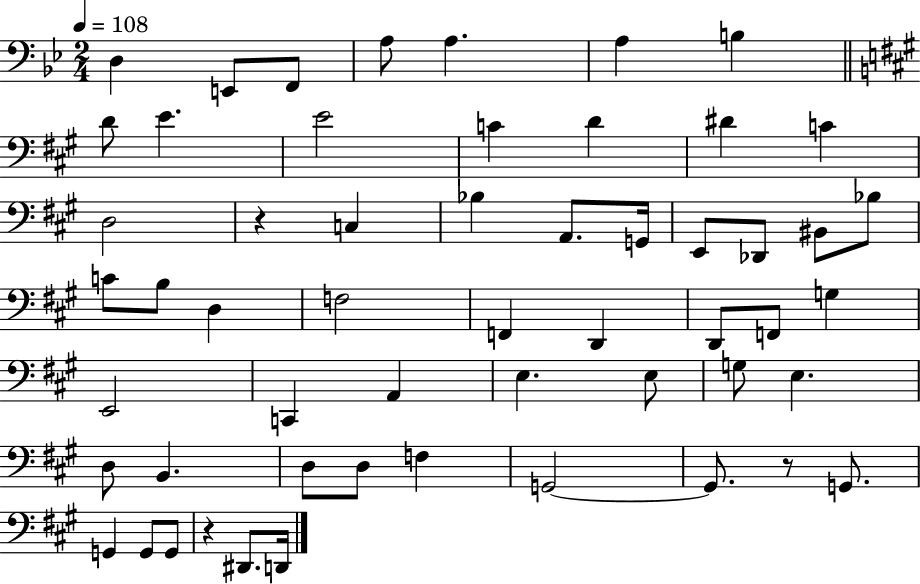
{
  \clef bass
  \numericTimeSignature
  \time 2/4
  \key bes \major
  \tempo 4 = 108
  d4 e,8 f,8 | a8 a4. | a4 b4 | \bar "||" \break \key a \major d'8 e'4. | e'2 | c'4 d'4 | dis'4 c'4 | \break d2 | r4 c4 | bes4 a,8. g,16 | e,8 des,8 bis,8 bes8 | \break c'8 b8 d4 | f2 | f,4 d,4 | d,8 f,8 g4 | \break e,2 | c,4 a,4 | e4. e8 | g8 e4. | \break d8 b,4. | d8 d8 f4 | g,2~ | g,8. r8 g,8. | \break g,4 g,8 g,8 | r4 dis,8. d,16 | \bar "|."
}